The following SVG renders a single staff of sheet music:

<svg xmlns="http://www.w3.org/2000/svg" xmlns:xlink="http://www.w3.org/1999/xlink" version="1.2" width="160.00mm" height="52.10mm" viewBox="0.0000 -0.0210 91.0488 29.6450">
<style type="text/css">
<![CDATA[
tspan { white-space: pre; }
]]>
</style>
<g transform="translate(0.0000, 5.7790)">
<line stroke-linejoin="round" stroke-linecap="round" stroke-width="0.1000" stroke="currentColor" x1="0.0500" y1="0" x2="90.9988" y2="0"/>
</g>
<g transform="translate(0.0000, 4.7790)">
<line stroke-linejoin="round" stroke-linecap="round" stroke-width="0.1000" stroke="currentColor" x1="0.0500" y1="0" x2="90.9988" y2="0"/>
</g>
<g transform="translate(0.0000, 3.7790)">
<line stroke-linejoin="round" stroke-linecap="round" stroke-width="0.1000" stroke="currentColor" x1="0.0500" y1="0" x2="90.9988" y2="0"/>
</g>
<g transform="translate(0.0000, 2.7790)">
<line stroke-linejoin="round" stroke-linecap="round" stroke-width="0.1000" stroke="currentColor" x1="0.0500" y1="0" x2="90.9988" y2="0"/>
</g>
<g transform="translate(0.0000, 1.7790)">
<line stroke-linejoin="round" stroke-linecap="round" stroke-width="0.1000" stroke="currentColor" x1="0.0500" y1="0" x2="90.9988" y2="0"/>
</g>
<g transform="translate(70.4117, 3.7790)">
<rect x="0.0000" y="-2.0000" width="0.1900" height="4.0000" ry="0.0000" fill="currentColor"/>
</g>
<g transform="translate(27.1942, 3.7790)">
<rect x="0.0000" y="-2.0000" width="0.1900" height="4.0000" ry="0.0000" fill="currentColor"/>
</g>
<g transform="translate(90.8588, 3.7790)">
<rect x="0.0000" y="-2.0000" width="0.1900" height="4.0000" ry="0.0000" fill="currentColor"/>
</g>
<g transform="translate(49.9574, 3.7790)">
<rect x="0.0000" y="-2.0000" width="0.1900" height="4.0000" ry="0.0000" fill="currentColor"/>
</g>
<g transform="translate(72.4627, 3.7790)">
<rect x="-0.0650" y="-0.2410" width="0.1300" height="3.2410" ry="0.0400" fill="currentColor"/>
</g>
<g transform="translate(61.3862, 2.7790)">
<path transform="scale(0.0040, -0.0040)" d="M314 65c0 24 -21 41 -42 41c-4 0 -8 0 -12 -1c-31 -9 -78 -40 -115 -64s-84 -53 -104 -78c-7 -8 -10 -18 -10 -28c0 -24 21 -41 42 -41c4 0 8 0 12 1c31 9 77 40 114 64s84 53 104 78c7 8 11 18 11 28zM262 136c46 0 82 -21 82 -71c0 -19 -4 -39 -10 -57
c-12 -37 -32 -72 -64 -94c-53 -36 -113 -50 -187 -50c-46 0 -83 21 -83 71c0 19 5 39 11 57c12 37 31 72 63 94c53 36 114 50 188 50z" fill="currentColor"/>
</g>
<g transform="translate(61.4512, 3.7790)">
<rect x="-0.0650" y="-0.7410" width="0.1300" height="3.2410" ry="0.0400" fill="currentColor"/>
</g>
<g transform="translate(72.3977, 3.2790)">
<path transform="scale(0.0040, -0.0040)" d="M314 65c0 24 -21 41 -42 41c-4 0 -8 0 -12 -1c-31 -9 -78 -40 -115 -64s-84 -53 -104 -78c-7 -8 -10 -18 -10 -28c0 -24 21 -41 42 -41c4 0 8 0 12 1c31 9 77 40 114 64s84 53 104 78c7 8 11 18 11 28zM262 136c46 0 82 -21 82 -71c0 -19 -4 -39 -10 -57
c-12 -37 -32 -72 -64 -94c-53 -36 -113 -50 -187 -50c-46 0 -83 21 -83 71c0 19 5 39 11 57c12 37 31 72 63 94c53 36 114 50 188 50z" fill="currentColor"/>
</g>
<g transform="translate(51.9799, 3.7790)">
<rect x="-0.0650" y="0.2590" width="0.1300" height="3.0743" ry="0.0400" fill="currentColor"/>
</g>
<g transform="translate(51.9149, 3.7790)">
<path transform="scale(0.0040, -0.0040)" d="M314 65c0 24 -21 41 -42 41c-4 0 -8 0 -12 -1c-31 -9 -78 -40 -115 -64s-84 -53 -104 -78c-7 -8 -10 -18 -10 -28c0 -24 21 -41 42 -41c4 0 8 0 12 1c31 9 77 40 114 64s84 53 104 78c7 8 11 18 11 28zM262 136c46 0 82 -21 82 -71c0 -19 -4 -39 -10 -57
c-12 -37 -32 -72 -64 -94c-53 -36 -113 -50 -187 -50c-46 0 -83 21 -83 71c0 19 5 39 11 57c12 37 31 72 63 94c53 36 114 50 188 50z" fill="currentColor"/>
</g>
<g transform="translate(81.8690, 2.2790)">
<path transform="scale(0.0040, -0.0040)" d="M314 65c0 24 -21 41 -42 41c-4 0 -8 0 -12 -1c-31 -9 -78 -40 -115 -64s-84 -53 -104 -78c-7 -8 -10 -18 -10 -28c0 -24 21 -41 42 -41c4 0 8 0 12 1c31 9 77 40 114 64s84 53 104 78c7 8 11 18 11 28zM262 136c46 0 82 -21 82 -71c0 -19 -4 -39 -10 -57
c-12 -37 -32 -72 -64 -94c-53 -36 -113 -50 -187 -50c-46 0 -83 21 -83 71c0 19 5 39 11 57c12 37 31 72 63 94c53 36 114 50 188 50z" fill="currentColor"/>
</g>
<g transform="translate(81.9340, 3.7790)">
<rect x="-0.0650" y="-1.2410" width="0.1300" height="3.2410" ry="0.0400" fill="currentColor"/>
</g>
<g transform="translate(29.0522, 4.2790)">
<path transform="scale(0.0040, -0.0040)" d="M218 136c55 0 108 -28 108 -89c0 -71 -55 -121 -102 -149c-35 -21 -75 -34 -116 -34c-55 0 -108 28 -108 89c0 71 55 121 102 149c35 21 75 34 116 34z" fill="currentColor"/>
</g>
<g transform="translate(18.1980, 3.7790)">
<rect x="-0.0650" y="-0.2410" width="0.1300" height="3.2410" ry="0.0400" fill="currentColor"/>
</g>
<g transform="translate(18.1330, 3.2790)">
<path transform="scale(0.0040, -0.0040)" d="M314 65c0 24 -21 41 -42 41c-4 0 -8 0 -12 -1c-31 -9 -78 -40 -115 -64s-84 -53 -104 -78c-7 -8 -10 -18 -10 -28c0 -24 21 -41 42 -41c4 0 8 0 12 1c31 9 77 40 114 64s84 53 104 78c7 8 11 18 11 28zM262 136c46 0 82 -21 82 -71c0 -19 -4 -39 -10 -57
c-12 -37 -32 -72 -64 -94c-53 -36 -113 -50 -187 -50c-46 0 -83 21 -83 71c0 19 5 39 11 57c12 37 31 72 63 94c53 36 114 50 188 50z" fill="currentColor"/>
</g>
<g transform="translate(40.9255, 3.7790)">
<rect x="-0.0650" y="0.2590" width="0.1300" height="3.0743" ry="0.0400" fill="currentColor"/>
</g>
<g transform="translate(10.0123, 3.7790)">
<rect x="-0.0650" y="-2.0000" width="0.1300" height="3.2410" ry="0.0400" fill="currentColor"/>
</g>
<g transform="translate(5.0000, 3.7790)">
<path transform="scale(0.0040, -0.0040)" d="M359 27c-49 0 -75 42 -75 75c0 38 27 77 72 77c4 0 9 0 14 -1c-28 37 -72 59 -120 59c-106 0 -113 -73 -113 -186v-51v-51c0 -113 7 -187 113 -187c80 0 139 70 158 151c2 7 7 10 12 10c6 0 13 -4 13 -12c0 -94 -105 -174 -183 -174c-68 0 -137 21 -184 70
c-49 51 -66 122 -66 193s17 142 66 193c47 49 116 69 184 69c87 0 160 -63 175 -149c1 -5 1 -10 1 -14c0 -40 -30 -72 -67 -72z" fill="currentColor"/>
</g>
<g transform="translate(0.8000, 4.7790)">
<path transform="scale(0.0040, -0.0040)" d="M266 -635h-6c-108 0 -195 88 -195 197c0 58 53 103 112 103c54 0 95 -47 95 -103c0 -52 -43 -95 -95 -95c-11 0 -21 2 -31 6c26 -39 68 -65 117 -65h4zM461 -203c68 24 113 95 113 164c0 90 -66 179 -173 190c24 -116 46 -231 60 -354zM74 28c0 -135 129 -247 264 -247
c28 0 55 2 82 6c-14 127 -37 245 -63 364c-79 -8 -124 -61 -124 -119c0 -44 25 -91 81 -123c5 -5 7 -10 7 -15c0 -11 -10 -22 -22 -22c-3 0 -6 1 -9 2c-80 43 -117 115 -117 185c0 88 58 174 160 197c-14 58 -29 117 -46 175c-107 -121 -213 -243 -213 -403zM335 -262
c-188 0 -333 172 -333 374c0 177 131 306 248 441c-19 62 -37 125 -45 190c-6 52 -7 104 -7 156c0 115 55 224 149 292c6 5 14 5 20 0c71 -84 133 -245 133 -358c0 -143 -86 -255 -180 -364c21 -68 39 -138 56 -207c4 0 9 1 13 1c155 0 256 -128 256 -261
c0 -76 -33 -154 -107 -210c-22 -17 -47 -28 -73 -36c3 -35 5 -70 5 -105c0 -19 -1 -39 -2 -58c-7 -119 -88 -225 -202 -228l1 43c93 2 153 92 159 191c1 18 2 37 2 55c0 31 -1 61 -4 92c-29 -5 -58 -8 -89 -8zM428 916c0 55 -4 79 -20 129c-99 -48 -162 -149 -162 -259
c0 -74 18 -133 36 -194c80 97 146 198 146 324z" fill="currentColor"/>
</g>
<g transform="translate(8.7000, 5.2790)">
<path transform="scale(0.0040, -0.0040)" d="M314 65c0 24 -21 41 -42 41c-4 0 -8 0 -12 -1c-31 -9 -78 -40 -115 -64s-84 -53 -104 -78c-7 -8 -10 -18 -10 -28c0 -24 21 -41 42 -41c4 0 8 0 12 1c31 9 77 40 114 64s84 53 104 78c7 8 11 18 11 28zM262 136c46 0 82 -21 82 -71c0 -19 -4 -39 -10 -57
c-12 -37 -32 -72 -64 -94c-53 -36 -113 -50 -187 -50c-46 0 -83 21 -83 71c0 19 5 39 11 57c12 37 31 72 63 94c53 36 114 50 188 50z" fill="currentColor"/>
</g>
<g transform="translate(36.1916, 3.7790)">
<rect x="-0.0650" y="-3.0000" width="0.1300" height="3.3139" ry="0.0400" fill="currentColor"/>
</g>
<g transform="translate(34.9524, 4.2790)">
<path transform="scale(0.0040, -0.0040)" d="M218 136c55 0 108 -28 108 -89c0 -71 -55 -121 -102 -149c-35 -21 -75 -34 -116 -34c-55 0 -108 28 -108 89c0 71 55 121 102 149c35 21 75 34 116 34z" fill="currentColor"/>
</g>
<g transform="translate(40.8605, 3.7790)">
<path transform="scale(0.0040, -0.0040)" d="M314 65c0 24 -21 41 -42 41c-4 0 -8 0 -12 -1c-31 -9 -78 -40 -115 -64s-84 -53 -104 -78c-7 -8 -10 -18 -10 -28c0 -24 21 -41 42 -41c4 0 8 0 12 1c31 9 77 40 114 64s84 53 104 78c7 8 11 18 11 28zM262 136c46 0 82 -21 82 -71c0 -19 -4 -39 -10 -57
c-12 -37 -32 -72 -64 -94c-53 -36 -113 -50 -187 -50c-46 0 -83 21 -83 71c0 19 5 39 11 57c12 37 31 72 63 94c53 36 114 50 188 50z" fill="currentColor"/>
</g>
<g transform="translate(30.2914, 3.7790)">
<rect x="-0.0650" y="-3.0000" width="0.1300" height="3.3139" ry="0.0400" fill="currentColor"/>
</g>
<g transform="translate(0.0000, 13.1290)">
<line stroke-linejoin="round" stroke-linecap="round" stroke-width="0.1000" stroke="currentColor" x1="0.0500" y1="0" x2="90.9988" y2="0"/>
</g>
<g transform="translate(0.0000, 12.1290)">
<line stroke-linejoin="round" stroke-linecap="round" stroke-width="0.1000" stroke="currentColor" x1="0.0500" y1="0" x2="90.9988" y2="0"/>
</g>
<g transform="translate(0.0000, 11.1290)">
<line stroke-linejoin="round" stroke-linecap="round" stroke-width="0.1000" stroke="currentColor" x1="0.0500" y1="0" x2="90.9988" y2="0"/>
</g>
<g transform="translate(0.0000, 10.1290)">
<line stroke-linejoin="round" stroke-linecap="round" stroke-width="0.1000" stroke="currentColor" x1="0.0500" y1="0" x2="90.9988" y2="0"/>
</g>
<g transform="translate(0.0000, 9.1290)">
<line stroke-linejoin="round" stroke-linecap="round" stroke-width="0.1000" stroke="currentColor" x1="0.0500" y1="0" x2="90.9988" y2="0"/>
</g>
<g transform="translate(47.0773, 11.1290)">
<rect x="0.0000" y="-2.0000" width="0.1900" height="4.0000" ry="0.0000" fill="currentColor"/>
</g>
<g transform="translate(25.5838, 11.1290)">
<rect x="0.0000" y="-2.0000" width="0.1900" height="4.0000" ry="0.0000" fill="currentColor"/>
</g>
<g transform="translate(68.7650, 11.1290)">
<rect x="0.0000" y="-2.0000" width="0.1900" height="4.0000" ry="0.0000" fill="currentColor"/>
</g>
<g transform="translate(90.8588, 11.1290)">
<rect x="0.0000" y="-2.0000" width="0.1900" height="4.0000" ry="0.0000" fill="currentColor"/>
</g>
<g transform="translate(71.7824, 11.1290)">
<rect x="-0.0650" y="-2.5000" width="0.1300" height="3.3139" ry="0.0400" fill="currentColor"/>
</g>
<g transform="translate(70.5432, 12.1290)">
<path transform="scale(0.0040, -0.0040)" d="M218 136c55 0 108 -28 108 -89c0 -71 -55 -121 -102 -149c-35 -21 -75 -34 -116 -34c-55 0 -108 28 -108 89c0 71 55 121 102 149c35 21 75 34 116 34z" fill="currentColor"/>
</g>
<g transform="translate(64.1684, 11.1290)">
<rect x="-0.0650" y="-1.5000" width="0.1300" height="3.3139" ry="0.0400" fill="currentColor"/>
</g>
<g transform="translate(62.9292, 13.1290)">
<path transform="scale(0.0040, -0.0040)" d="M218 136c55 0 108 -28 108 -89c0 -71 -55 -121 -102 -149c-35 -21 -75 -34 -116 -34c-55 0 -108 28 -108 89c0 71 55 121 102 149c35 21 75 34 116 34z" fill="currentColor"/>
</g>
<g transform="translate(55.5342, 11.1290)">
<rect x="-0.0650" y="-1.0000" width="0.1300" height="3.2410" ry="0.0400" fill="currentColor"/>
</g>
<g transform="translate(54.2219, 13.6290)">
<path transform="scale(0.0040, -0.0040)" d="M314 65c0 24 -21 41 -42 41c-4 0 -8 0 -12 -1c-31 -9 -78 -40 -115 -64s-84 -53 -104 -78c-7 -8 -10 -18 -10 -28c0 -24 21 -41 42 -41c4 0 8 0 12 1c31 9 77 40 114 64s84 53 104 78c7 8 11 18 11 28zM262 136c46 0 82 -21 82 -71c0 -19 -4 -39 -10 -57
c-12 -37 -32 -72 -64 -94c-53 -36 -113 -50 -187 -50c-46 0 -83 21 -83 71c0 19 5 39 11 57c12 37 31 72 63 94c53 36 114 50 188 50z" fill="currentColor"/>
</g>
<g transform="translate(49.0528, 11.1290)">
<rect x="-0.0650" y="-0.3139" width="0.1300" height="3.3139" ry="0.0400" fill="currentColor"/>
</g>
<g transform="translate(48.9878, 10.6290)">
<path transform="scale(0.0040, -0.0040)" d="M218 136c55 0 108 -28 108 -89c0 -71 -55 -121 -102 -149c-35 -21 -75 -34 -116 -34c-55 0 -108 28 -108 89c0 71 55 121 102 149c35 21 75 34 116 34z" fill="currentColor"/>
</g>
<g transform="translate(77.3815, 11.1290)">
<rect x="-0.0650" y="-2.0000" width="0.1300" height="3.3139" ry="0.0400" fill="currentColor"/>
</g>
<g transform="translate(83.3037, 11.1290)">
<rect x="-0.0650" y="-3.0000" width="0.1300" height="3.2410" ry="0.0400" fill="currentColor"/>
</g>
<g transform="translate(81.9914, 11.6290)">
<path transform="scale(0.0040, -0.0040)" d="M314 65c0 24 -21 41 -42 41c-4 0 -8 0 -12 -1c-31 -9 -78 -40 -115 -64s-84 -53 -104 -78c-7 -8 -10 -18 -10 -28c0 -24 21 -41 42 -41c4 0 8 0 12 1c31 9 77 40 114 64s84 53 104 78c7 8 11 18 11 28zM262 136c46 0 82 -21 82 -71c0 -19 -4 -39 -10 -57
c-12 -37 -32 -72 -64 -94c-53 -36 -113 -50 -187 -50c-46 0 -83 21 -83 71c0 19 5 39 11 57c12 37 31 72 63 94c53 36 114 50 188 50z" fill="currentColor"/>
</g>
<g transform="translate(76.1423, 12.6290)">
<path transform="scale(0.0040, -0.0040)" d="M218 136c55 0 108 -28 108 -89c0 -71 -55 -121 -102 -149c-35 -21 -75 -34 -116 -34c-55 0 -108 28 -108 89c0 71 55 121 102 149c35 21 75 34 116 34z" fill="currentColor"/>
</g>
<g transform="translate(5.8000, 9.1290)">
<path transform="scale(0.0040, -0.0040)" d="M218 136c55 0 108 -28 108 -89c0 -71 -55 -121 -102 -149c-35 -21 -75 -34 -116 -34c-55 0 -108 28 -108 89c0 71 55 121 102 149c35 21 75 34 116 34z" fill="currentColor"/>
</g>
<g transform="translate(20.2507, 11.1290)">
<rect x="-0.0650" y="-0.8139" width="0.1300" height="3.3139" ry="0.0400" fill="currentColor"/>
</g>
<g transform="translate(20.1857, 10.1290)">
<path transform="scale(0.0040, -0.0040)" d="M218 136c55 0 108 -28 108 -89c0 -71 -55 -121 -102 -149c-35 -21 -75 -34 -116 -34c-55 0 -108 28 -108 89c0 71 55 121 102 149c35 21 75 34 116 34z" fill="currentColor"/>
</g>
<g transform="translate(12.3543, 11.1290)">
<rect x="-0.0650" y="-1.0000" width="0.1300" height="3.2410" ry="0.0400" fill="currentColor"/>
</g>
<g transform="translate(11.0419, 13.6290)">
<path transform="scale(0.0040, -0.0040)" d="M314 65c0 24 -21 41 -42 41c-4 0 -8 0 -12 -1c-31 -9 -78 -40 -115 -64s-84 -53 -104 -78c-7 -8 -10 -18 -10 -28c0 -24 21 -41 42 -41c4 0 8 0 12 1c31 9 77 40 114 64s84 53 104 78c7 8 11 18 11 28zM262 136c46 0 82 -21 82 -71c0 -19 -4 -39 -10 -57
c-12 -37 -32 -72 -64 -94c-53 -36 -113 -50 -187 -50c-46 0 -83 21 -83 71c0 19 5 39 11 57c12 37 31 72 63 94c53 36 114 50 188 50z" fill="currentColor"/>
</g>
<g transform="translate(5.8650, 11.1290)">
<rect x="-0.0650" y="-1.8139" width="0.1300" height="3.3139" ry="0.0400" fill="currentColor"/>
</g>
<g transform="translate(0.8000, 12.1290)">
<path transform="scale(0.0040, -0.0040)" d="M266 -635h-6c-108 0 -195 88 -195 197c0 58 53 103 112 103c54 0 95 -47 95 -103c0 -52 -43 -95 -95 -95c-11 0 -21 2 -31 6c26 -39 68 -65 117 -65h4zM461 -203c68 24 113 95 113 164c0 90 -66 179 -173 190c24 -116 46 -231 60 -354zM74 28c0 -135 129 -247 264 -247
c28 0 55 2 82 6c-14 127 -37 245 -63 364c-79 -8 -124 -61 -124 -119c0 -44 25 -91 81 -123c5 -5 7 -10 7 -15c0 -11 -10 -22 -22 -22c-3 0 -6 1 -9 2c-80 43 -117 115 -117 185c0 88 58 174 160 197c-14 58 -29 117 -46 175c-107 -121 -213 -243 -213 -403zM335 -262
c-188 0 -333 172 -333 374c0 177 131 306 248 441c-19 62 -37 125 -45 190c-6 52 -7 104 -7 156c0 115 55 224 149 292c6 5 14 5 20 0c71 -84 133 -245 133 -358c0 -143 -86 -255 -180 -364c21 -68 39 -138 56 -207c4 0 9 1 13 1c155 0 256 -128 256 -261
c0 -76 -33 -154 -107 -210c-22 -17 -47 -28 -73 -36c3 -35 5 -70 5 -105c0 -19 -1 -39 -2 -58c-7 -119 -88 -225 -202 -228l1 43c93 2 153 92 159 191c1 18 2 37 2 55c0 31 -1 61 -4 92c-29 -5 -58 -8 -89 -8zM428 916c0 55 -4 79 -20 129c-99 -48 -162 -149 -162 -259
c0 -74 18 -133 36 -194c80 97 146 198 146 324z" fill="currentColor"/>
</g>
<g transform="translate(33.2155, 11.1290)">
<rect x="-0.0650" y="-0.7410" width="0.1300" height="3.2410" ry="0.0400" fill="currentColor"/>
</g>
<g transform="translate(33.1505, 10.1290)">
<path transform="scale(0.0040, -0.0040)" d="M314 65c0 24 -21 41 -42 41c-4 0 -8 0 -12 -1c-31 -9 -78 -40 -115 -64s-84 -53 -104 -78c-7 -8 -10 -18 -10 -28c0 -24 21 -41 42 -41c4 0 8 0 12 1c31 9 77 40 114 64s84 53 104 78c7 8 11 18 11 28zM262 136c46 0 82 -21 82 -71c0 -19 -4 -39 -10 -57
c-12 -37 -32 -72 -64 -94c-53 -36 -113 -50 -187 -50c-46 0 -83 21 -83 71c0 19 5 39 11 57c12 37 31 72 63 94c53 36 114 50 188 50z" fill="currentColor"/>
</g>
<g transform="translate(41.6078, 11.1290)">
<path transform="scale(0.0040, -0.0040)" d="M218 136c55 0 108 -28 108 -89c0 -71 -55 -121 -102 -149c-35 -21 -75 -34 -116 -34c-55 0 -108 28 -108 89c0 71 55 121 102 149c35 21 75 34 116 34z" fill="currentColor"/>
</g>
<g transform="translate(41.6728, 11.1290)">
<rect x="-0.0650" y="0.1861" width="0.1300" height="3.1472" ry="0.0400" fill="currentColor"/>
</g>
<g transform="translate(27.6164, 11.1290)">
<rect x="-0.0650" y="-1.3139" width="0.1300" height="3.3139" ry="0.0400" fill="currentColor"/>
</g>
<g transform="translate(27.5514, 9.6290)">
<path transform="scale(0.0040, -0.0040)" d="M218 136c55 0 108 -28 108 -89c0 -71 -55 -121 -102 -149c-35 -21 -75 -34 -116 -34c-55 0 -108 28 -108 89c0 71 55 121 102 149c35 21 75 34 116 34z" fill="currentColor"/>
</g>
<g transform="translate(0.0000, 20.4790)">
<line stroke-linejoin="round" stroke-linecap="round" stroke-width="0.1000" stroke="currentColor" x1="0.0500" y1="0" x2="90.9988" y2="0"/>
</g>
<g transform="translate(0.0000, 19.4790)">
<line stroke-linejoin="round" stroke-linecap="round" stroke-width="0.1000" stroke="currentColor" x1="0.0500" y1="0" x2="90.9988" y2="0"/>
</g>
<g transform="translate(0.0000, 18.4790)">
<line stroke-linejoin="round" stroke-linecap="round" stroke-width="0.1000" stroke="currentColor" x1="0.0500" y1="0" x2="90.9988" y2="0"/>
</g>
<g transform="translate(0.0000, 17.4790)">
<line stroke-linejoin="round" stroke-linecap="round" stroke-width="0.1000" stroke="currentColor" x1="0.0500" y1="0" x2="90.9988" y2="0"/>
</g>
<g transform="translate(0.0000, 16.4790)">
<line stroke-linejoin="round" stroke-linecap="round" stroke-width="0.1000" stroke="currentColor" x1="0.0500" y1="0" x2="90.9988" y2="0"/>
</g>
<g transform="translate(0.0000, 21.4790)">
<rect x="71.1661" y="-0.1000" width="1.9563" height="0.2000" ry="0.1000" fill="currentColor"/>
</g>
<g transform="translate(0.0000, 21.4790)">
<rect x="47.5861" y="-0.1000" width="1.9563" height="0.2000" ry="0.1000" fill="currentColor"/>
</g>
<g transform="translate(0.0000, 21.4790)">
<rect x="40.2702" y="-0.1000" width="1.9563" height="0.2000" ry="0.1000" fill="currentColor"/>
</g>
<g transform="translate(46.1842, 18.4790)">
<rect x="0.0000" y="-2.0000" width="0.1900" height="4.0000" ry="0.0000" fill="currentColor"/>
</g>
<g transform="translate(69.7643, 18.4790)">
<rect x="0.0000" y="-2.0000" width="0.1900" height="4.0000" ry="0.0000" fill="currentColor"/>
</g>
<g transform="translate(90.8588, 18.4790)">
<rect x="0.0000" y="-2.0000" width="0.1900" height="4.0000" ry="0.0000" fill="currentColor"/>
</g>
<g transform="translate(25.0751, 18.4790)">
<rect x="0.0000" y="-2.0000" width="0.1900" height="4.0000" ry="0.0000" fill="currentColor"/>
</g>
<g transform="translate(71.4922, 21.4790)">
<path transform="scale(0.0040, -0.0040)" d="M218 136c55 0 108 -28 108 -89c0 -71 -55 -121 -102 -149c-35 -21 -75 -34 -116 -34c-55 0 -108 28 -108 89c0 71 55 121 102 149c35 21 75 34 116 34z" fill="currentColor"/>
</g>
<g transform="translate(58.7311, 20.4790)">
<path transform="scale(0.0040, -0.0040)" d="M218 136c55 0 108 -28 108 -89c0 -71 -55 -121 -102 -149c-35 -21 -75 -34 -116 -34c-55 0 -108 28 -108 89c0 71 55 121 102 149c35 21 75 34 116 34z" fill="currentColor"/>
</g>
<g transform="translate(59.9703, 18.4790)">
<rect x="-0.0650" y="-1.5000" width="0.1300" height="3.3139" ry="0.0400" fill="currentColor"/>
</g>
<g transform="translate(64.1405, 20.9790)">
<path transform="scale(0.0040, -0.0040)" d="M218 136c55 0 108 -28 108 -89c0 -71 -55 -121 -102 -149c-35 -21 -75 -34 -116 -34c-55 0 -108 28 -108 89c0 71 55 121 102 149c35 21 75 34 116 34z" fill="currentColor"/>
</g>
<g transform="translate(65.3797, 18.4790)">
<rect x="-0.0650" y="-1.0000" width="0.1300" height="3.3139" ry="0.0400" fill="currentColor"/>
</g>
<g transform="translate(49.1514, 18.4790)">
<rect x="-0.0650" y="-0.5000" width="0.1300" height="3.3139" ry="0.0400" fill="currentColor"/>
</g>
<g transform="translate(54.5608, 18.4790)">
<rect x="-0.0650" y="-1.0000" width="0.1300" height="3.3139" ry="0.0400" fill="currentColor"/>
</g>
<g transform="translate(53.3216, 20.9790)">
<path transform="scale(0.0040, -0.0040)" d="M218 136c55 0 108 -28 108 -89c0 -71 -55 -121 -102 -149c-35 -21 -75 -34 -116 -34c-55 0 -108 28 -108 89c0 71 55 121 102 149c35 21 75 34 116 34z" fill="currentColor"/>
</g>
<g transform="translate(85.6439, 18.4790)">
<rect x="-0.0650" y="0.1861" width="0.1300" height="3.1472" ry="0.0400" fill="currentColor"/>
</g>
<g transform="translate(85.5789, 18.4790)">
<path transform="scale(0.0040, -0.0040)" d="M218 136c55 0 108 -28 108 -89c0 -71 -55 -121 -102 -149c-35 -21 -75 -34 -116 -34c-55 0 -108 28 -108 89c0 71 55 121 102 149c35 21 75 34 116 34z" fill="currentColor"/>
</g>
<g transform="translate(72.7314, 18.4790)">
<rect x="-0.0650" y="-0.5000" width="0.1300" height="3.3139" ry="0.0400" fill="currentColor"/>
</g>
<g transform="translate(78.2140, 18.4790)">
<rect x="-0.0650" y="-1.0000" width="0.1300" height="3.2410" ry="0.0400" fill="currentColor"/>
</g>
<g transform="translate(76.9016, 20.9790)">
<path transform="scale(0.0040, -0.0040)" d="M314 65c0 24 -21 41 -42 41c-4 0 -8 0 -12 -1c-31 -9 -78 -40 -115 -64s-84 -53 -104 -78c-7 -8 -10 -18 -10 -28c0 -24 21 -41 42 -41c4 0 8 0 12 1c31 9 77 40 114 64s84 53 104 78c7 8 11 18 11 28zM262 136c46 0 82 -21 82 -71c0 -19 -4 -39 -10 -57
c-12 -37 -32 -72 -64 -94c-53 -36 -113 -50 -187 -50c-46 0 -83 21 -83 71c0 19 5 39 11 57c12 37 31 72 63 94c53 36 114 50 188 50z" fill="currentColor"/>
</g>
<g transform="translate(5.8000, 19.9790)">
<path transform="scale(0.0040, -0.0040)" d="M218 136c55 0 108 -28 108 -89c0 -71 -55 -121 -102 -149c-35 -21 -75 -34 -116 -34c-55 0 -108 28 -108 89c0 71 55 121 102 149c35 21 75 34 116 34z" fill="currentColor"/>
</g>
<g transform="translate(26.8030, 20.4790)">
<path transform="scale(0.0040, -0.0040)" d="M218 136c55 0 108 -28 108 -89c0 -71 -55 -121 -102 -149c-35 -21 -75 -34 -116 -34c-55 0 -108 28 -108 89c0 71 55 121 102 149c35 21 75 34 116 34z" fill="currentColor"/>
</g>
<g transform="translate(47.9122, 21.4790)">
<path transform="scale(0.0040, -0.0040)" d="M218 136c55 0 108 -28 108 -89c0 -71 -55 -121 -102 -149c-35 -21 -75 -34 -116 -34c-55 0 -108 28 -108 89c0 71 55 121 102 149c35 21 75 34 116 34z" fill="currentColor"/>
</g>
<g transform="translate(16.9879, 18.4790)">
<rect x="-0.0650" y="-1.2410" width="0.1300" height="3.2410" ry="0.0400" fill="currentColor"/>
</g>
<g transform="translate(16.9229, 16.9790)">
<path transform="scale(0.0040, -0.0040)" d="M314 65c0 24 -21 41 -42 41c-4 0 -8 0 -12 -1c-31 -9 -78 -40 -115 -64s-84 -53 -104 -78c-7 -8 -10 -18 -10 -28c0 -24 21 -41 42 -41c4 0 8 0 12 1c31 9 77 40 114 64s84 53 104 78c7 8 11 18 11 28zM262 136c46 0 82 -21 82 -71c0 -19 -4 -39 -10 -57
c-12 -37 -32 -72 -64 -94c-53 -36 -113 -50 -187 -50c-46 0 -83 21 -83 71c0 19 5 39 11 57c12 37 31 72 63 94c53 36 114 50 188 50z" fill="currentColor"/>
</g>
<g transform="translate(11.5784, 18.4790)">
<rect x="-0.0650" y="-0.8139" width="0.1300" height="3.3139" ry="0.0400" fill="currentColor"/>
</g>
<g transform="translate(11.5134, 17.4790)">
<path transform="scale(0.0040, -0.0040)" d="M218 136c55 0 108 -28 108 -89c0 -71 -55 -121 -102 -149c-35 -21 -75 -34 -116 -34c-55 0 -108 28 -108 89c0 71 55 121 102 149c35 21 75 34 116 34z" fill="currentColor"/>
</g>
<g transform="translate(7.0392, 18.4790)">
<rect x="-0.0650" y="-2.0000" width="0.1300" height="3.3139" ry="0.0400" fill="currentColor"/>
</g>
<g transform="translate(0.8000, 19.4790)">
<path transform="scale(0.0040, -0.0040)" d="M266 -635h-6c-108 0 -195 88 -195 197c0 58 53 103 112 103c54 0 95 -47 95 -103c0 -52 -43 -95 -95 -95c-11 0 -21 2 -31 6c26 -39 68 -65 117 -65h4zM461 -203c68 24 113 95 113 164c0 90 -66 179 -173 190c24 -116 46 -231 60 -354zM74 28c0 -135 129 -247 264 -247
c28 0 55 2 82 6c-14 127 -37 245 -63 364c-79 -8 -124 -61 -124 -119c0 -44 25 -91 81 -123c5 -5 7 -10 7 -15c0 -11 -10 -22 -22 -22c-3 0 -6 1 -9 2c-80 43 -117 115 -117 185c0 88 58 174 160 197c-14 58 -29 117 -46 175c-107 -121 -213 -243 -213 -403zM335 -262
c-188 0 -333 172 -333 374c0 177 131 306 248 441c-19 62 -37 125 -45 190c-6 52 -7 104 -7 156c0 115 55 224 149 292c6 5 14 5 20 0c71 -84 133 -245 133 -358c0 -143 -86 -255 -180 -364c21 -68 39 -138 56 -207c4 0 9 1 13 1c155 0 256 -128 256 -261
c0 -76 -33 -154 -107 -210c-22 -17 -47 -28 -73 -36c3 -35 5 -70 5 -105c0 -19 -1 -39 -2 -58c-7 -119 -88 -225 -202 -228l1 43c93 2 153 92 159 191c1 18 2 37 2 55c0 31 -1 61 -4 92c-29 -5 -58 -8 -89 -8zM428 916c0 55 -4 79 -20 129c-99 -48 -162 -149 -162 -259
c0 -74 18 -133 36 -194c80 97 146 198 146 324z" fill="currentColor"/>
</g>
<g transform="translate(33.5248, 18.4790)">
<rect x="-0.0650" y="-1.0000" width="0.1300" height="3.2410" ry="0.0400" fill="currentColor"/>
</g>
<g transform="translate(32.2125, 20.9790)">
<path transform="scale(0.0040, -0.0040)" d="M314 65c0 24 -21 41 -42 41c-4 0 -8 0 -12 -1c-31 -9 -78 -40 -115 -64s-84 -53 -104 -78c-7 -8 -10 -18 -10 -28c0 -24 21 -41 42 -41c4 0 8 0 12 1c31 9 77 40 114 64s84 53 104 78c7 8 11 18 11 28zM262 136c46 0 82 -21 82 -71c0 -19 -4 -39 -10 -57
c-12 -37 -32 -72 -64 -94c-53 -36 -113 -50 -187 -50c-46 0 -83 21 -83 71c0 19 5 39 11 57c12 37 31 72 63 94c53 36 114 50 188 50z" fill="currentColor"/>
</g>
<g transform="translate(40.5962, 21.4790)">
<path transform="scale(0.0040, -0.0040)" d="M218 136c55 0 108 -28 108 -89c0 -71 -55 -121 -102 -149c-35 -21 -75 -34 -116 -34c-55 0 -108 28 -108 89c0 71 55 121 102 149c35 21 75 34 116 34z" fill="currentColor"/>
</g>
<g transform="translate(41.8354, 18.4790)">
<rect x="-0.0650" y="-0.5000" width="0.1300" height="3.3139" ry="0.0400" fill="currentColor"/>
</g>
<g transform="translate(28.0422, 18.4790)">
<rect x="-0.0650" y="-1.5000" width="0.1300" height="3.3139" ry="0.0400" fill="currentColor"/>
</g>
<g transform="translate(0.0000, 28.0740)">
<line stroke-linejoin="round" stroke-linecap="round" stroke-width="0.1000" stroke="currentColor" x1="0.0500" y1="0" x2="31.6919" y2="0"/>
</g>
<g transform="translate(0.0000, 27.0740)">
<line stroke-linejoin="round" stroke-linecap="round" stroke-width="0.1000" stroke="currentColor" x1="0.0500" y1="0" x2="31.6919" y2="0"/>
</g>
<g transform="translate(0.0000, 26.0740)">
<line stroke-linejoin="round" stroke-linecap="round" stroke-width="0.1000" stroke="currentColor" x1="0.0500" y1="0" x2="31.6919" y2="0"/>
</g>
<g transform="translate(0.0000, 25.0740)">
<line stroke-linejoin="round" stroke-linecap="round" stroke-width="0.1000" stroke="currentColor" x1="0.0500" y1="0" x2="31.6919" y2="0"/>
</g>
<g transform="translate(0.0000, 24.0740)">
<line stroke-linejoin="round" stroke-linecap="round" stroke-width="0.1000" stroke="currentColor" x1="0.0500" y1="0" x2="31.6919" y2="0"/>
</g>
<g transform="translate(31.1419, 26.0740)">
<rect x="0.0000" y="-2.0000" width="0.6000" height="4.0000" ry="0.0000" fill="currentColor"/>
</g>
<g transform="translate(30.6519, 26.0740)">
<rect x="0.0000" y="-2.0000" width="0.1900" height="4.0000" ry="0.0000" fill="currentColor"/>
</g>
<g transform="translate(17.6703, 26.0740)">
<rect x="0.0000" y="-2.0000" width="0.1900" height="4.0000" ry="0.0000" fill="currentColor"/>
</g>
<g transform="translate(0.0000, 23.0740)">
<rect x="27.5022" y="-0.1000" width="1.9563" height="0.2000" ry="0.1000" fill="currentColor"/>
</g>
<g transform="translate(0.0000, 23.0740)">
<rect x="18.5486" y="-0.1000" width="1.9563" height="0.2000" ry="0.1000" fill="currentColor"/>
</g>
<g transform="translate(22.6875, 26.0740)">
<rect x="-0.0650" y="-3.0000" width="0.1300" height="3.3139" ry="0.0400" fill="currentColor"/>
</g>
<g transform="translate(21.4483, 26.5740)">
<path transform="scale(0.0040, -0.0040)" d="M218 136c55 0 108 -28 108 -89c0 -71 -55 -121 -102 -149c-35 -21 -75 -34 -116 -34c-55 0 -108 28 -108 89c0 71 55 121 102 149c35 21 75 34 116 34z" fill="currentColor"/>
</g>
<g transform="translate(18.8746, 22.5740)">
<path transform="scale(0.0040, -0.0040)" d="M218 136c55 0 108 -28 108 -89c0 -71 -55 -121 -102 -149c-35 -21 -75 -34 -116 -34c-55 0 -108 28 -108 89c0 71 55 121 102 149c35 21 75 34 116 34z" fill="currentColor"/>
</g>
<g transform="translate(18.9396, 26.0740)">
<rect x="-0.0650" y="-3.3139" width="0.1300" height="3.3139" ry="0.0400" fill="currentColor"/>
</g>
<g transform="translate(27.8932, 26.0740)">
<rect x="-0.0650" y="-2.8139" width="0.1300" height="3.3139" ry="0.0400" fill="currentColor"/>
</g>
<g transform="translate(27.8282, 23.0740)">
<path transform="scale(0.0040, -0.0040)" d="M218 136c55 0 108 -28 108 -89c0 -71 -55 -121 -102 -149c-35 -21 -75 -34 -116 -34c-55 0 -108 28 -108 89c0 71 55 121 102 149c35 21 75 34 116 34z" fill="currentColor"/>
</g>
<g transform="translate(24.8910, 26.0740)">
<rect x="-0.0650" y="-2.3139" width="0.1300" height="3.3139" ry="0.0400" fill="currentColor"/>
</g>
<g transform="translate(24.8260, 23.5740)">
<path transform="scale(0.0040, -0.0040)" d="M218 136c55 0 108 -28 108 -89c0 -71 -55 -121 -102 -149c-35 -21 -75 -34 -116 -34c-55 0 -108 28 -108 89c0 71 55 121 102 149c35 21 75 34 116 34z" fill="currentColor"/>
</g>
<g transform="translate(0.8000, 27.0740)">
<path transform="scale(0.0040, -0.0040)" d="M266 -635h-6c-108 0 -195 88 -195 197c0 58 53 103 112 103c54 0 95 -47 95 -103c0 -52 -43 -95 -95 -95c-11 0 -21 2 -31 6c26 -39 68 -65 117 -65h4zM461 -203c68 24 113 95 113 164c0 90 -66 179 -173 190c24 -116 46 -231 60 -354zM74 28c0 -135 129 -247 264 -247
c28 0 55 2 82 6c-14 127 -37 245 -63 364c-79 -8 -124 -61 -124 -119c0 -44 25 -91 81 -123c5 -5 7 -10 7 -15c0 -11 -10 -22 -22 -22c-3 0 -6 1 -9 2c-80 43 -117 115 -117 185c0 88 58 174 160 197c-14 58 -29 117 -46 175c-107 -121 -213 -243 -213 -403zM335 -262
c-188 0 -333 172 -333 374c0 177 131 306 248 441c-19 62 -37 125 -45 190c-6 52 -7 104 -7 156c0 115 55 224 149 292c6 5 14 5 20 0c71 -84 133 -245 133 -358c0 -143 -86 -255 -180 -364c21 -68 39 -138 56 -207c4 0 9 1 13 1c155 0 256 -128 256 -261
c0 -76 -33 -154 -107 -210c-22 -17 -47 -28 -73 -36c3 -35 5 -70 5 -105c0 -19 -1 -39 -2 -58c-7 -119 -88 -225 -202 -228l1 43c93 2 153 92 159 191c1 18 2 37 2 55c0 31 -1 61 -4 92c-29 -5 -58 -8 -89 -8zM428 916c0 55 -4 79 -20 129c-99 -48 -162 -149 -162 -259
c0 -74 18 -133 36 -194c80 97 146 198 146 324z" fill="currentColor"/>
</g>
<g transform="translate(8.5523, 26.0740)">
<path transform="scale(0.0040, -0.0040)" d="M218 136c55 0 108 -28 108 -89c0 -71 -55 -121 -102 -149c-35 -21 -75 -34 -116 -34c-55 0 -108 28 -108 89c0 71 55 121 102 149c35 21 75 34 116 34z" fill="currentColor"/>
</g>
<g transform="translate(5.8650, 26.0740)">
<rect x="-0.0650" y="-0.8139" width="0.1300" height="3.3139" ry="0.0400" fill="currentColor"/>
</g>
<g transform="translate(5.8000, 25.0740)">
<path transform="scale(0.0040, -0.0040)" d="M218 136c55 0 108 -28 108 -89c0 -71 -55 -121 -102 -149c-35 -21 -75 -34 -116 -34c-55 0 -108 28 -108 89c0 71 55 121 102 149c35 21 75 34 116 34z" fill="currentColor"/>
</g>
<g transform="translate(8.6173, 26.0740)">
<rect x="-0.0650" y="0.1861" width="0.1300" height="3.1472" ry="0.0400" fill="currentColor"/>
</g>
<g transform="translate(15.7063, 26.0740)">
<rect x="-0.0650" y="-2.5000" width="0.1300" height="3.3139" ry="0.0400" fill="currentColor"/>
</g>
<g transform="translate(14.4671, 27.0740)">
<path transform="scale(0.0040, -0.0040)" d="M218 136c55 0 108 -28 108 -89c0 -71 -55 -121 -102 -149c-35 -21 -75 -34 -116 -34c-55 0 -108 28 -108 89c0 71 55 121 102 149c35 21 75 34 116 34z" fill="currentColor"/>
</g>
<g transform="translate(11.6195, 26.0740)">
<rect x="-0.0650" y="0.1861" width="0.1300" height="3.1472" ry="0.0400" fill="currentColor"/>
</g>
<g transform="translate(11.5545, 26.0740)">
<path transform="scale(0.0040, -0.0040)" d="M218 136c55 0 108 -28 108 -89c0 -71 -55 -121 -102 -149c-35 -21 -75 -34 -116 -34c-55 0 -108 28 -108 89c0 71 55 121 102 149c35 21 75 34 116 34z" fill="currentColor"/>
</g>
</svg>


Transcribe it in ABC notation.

X:1
T:
M:C
L:1/8
K:C
F4 c4 | A2 A2 B4 | B4 d4 | c4 e4 |
f2 D4 d2 | e2 d4 B2 | c2 D4 E2 | G2 F2 A4 |
F2 d2 e4 | E2 D4 C2 | C2 D2 E2 D2 | C2 D4 B2 |
d2 B2 B2 G2 | b2 A2 g2 a2 |]